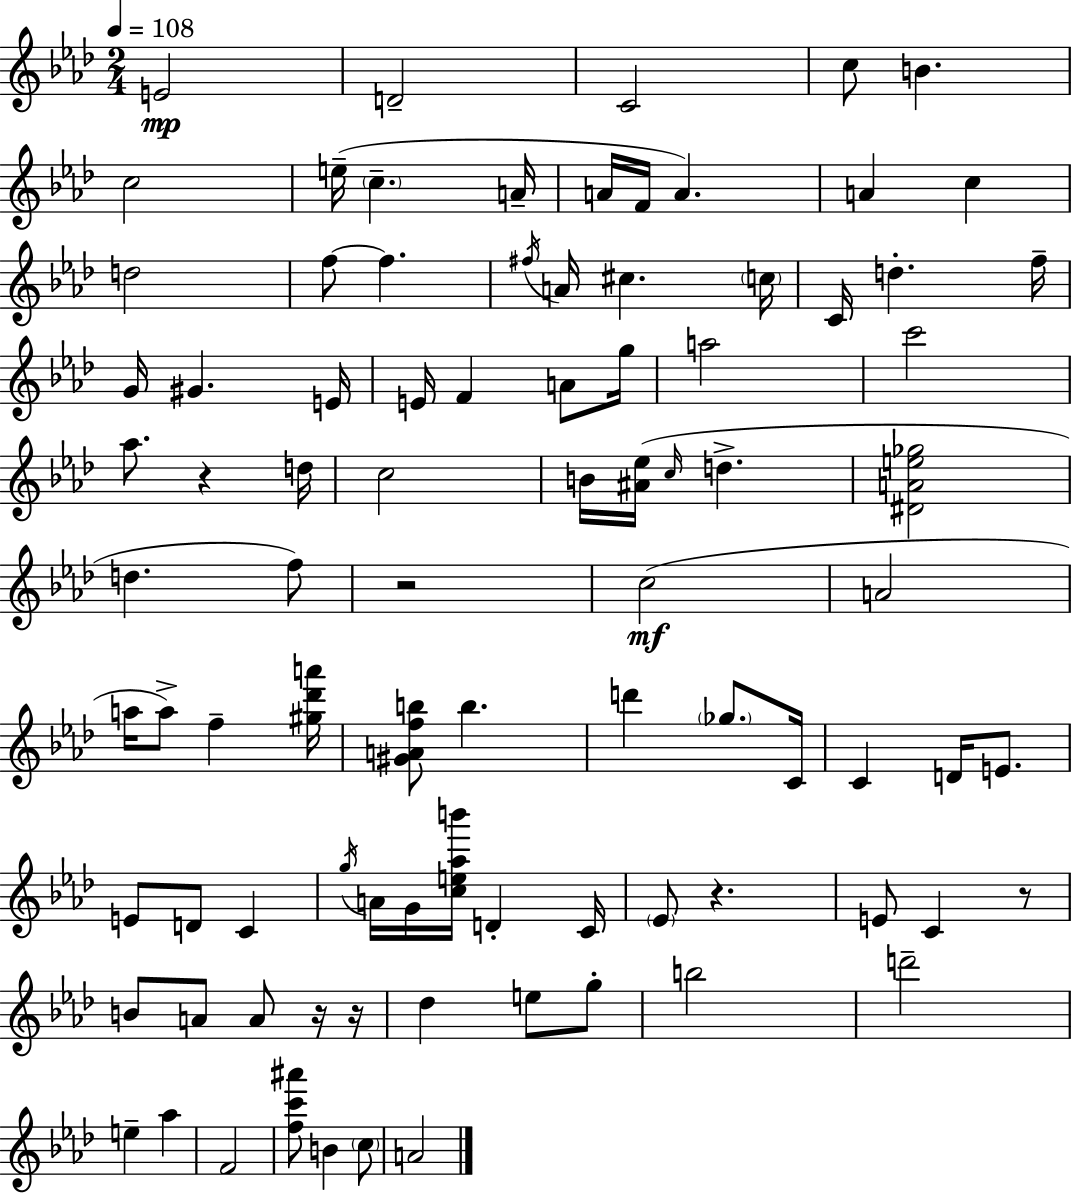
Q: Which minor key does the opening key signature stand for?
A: F minor